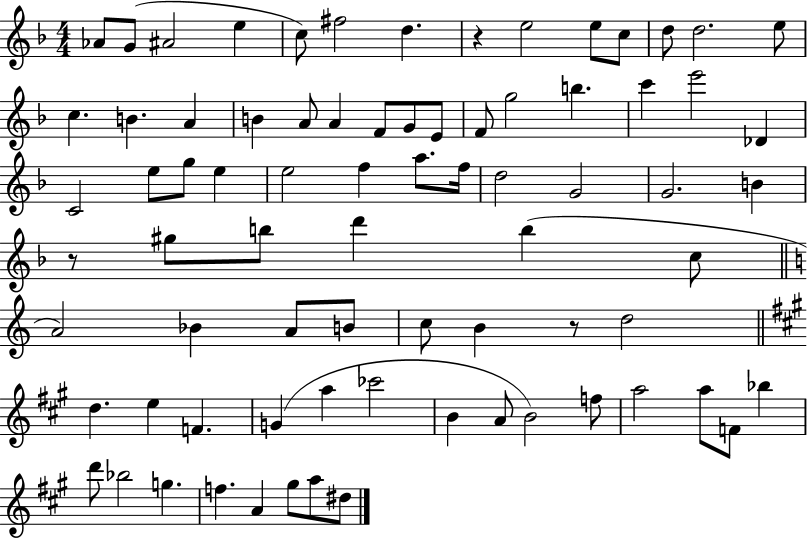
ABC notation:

X:1
T:
M:4/4
L:1/8
K:F
_A (G ^A4 e2 | c) ^f4 d3 | z2 e4 e c | d d6 e |
c3 =B3 A2 | =B2 A A2 F G E | F g4 =b3 | c'2 e'4 _D2 |
C4 e g e2 | e4 f2 a3/2 f/2 | d4 G4 | G6 =B2 |
z ^g =b d'2 (=b2 c ||
K:C
A4) _B2 A =B | c B2 z d4 ||
K:A
d3 e2 =F3 | (=G2 a2 _c'4 | B2 A B4) =f | a4 a =F _b2 |
d' _b4 =g3 | =f3 A2 g a ^d |]